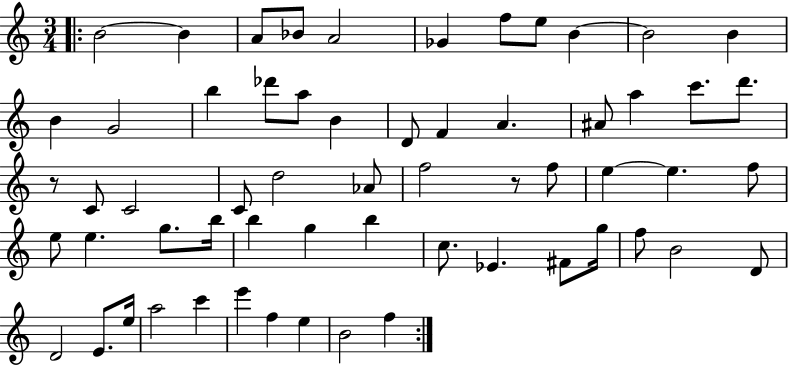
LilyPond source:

{
  \clef treble
  \numericTimeSignature
  \time 3/4
  \key c \major
  \repeat volta 2 { \bar ".|:" b'2~ b'4 | a'8 bes'8 a'2 | ges'4 f''8 e''8 b'4~ | b'2 b'4 | \break b'4 g'2 | b''4 des'''8 a''8 b'4 | d'8 f'4 a'4. | ais'8 a''4 c'''8. d'''8. | \break r8 c'8 c'2 | c'8 d''2 aes'8 | f''2 r8 f''8 | e''4~ e''4. f''8 | \break e''8 e''4. g''8. b''16 | b''4 g''4 b''4 | c''8. ees'4. fis'8 g''16 | f''8 b'2 d'8 | \break d'2 e'8. e''16 | a''2 c'''4 | e'''4 f''4 e''4 | b'2 f''4 | \break }
}